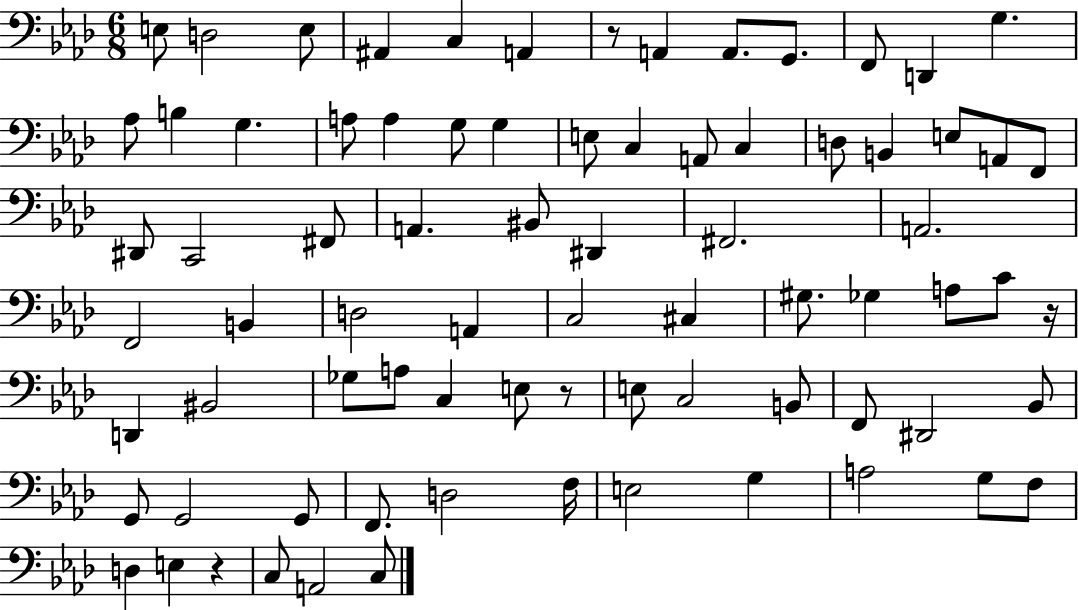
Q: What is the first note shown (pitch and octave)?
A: E3